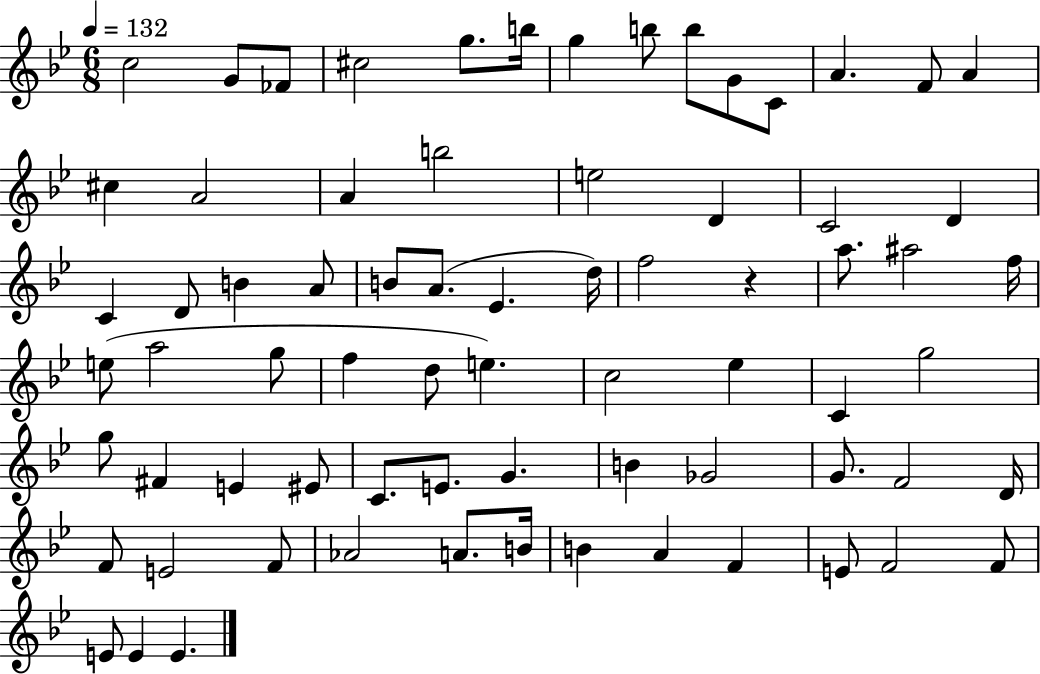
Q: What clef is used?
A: treble